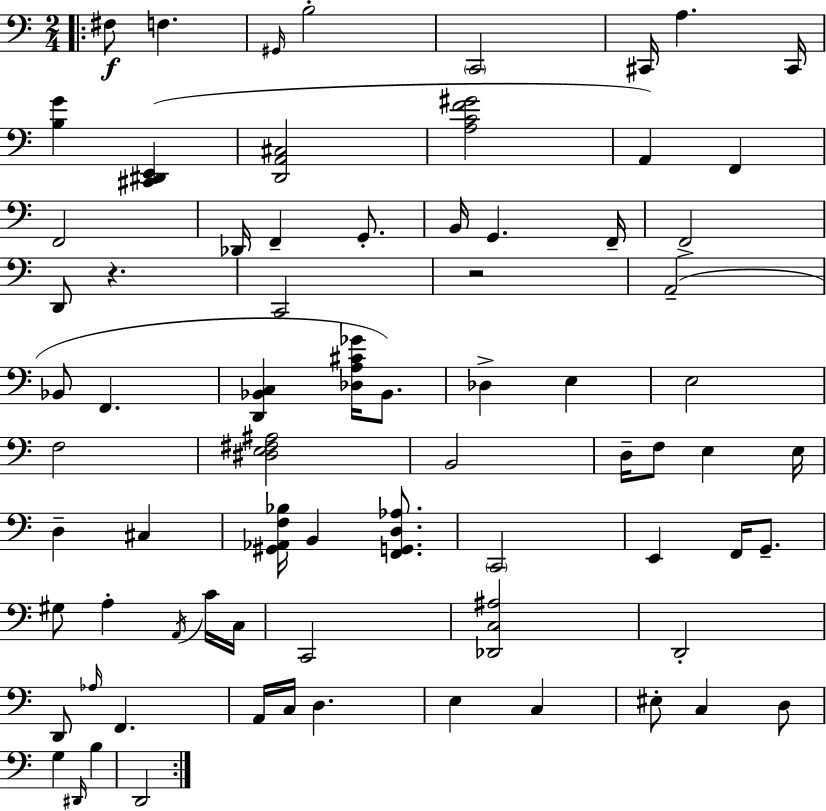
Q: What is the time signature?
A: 2/4